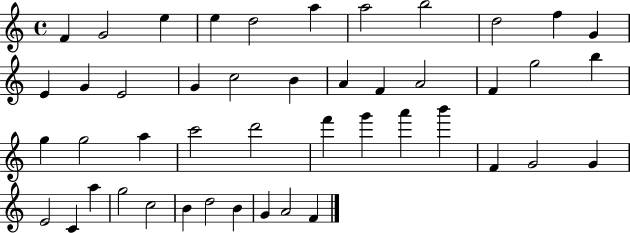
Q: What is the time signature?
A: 4/4